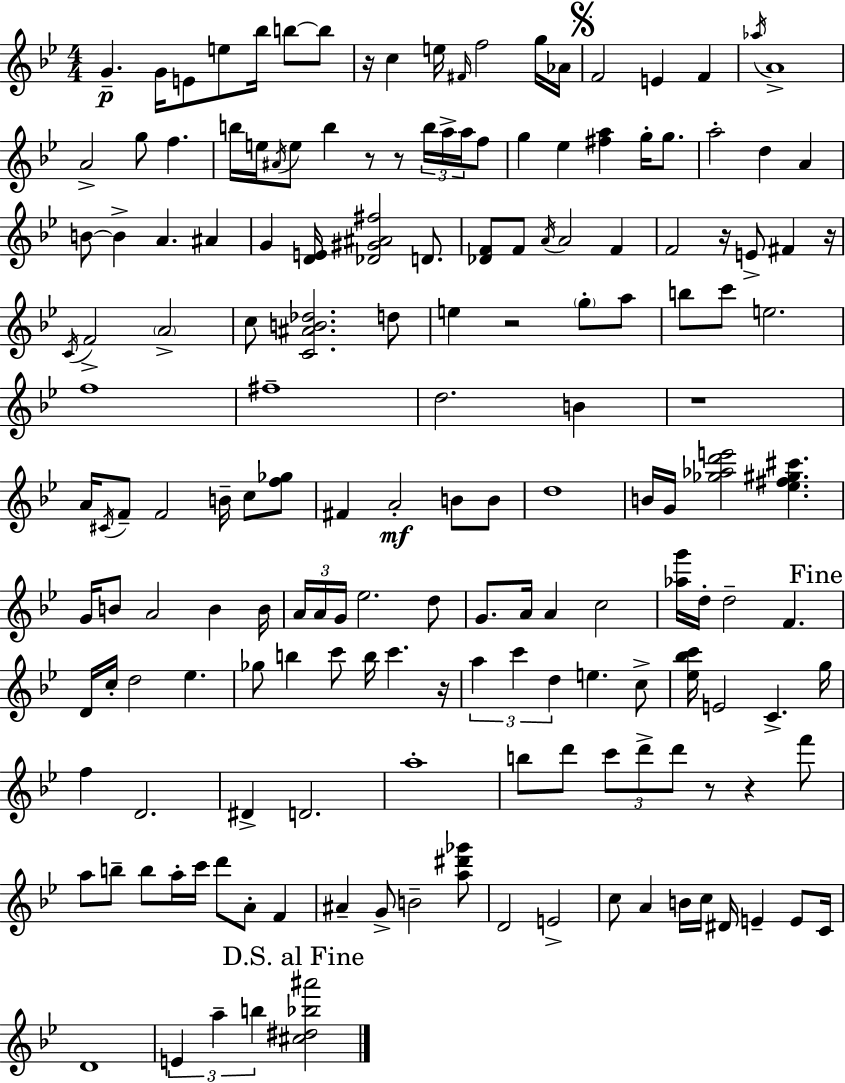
X:1
T:
M:4/4
L:1/8
K:Gm
!p!!tenuto!G3 G/2 =E =e b/2 =b- =b | z/2 c2 =e/2 {^F/2} =f4 g/2 _A/2 !segno!| F4 =E2 F2 | {/_a/2} !accent!=A8 |
!accent!A4 g f3 | =b/2 =e/2 {/^A/2} =e =b2 z z (3=b/2 !accent!=a/2 =a/2 f | g2 e2 [^fa]2 .g/2 g3/2 | .a4 d2 A2 |
=B- !accent!=B2 A3 ^A2 | G2 [D=E]/2 [_D^G^A^f]4 =D3/2 | [_DF] F {/A/2} A4 F2 | F4 z/2 !accent!=E ^F2 z/2 |
{/C/2} !accent!F4 !accent!A4 | c [C^A=B_d]6 =d | =e2 z4 .g a | =b c' =e6 |
f8 | !tenuto!^f8 | d6 =B2 | z8 |
A/2 {/^C/2} !tenuto!F F4 !tenuto!=B/2 =c [f_g] | ^F2 !mf!.A4 =B =B | d8 | =B/2 G/2 [_g_ad'=e']4 [_e^f^g^c']3 |
G/2 =B A4 =B2 =B/2 | (3A/2 A/2 G/2 e6 d | G3/2 A/2 A2 c4 | [_ag']/2 .d/2 !tenuto!d4 F3 "^Fine"|
D/2 .c/2 d4 e3 | _g =b2 c' =b/2 c'3 z/2 | (3a2 c'2 d2 =e3 !accent!c | [ebc']/2 =E4 !accent!C3 g/2 |
f2 D6 | !accent!^D2 =D6 | .a8 | =b d' (3c' !accent!d' d' z z2 f' |
a !tenuto!=b =b .a/2 c'/2 d' .A F2 | !tenuto!^A2 !accent!G !tenuto!=B4 [=a^d'_g'] | D4 !accent!=E4 | c A2 =B/2 c/2 ^D/2 !tenuto!=E2 =E C/2 |
D8 | (3=E2 !tenuto!a2 =b2 [^c^d_b^a']4 "^D.S. al Fine"|]